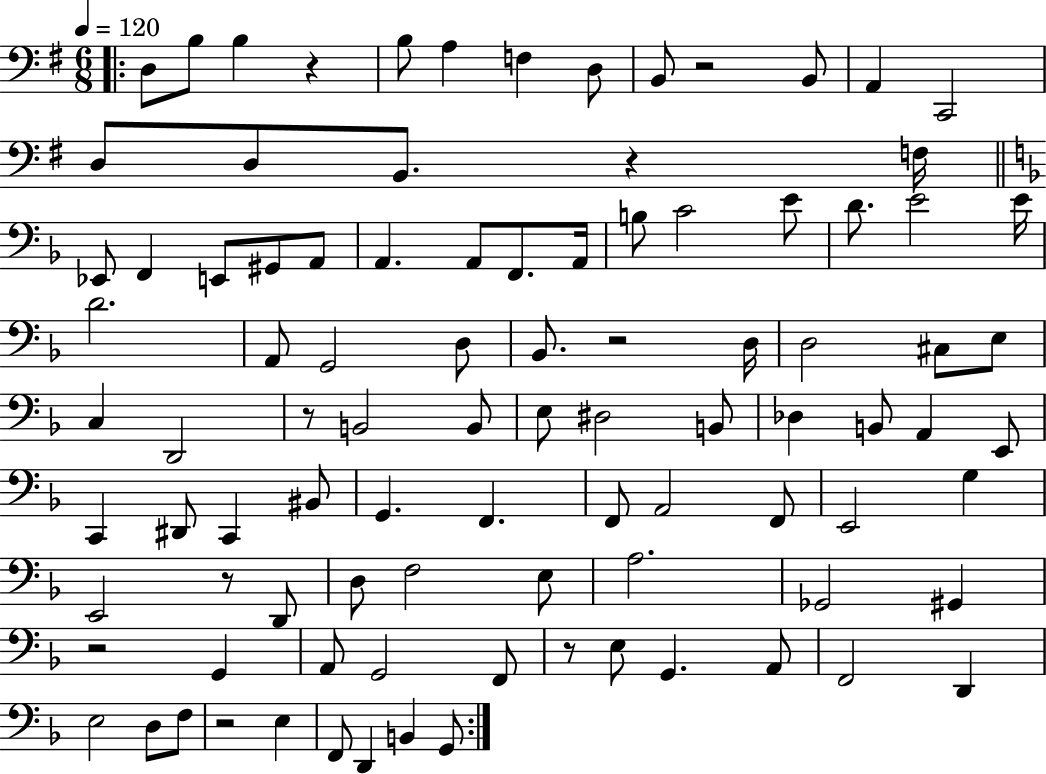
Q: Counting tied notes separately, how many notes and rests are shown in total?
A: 95